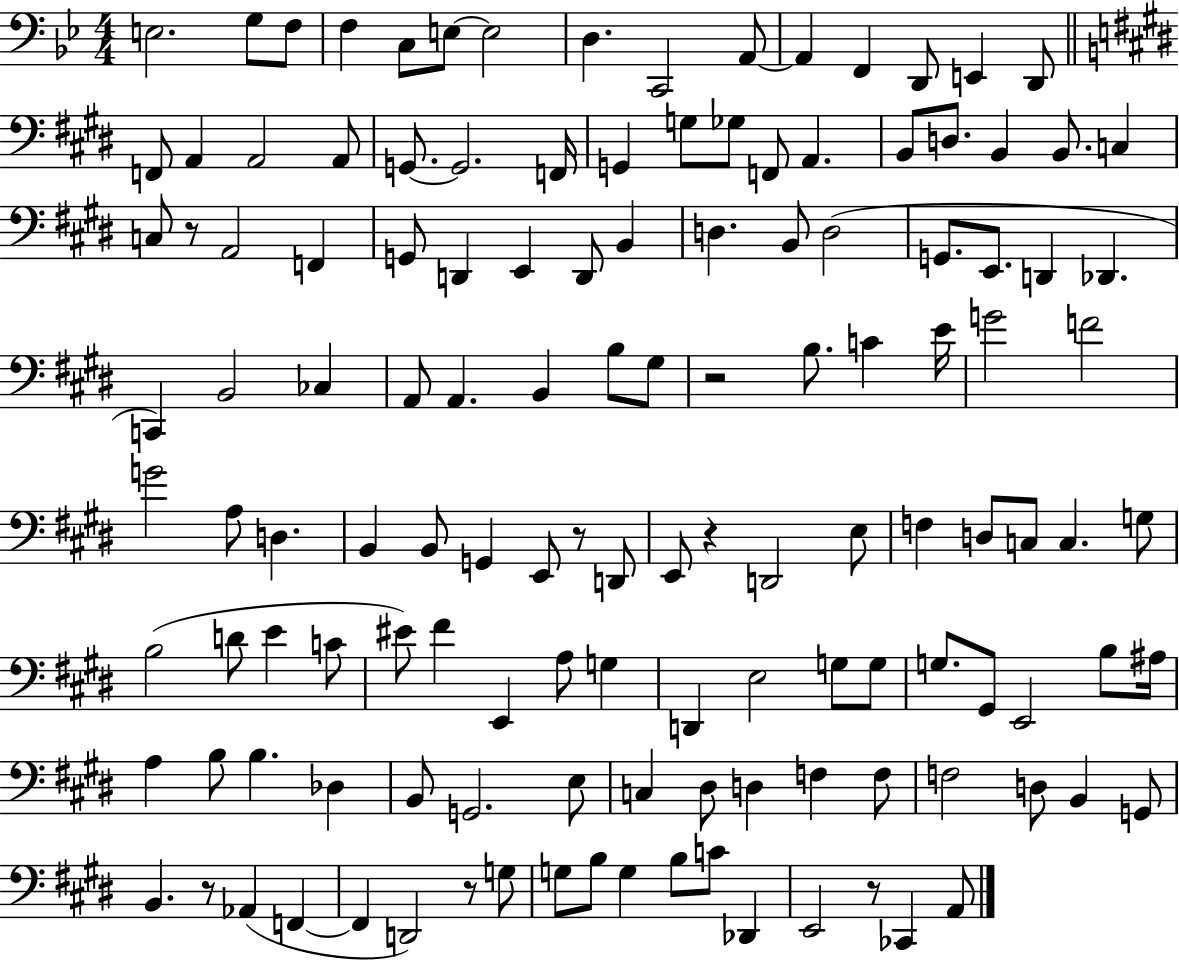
E3/h. G3/e F3/e F3/q C3/e E3/e E3/h D3/q. C2/h A2/e A2/q F2/q D2/e E2/q D2/e F2/e A2/q A2/h A2/e G2/e. G2/h. F2/s G2/q G3/e Gb3/e F2/e A2/q. B2/e D3/e. B2/q B2/e. C3/q C3/e R/e A2/h F2/q G2/e D2/q E2/q D2/e B2/q D3/q. B2/e D3/h G2/e. E2/e. D2/q Db2/q. C2/q B2/h Cb3/q A2/e A2/q. B2/q B3/e G#3/e R/h B3/e. C4/q E4/s G4/h F4/h G4/h A3/e D3/q. B2/q B2/e G2/q E2/e R/e D2/e E2/e R/q D2/h E3/e F3/q D3/e C3/e C3/q. G3/e B3/h D4/e E4/q C4/e E#4/e F#4/q E2/q A3/e G3/q D2/q E3/h G3/e G3/e G3/e. G#2/e E2/h B3/e A#3/s A3/q B3/e B3/q. Db3/q B2/e G2/h. E3/e C3/q D#3/e D3/q F3/q F3/e F3/h D3/e B2/q G2/e B2/q. R/e Ab2/q F2/q F2/q D2/h R/e G3/e G3/e B3/e G3/q B3/e C4/e Db2/q E2/h R/e Cb2/q A2/e